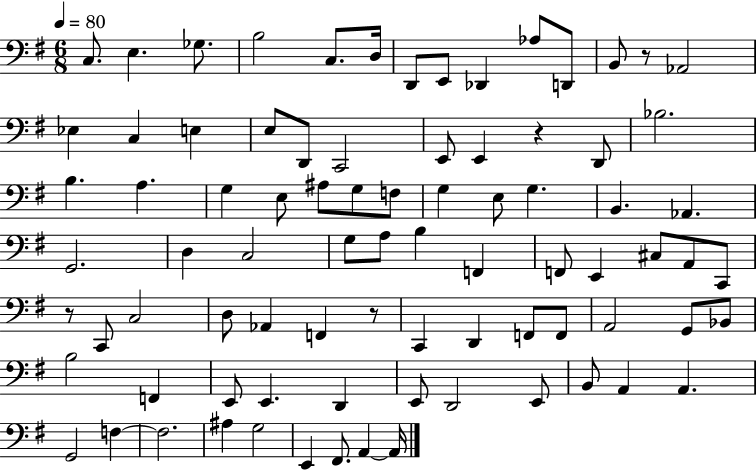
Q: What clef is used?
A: bass